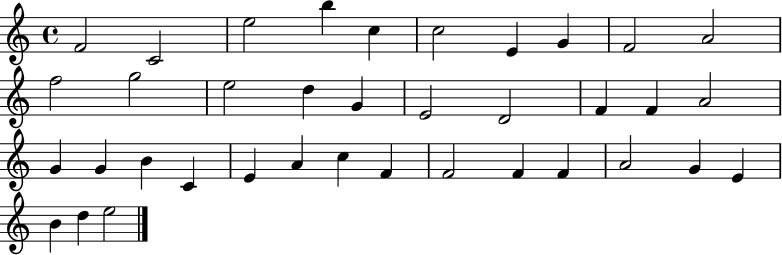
X:1
T:
M:C
L:1/8
K:C
F4 C4 | e4 b2 c2 | c4 E2 G2 | F4 A4 |
f4 g4 | e4 d2 G2 | E4 D4 | F2 F2 A4 |
G2 G2 B2 C2 | E2 A2 c2 F2 | F4 F2 F2 | A4 G2 E2 |
B2 d2 e4 |]